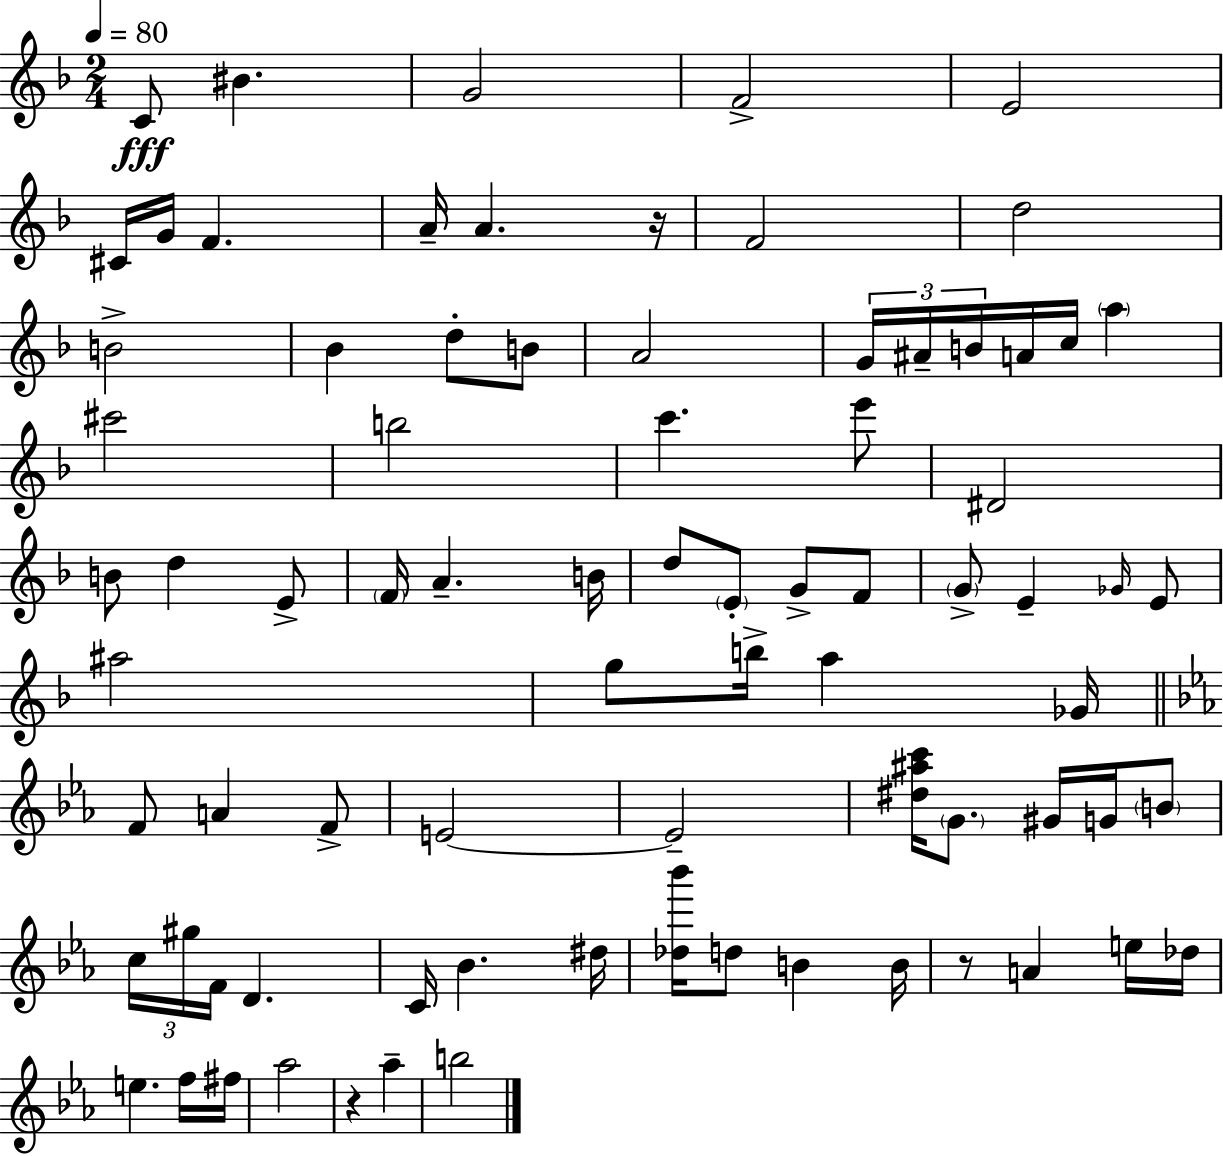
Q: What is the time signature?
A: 2/4